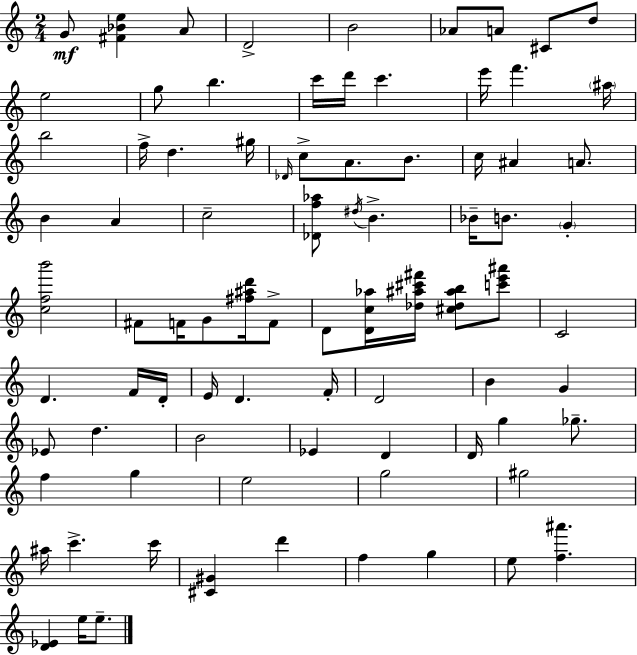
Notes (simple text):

G4/e [F#4,Bb4,E5]/q A4/e D4/h B4/h Ab4/e A4/e C#4/e D5/e E5/h G5/e B5/q. C6/s D6/s C6/q. E6/s F6/q. A#5/s B5/h F5/s D5/q. G#5/s {Db4/s} C5/e A4/e. B4/e. C5/s A#4/q A4/e. B4/q A4/q C5/h [Db4,F5,Ab5]/e {D#5/s} B4/q. Bb4/s B4/e. G4/q [C5,F5,B6]/h F#4/e F4/s G4/e [F#5,A#5,D6]/s F4/e D4/e [D4,C5,Ab5]/s [Db5,A#5,C#6,F#6]/s [C#5,Db5,A#5,B5]/e [C6,E6,A#6]/e C4/h D4/q. F4/s D4/s E4/s D4/q. F4/s D4/h B4/q G4/q Eb4/e D5/q. B4/h Eb4/q D4/q D4/s G5/q Gb5/e. F5/q G5/q E5/h G5/h G#5/h A#5/s C6/q. C6/s [C#4,G#4]/q D6/q F5/q G5/q E5/e [F5,A#6]/q. [D4,Eb4]/q E5/s E5/e.